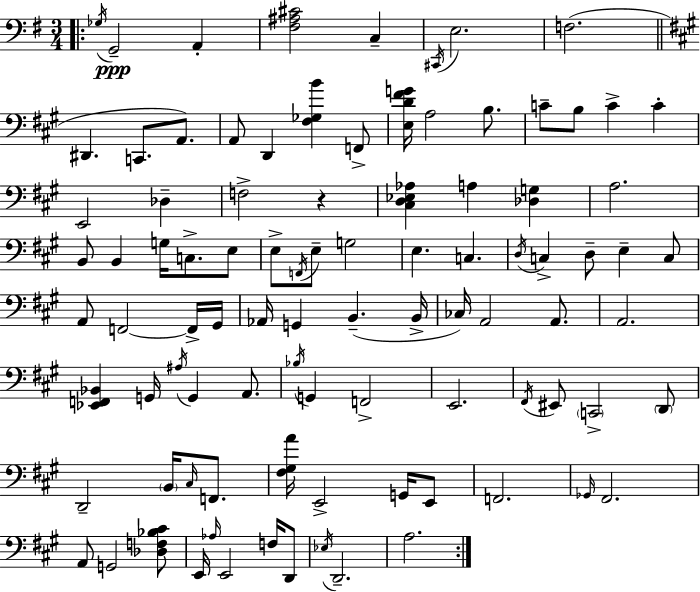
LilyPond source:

{
  \clef bass
  \numericTimeSignature
  \time 3/4
  \key g \major
  \repeat volta 2 { \bar ".|:" \acciaccatura { ges16 }\ppp g,2-- a,4-. | <fis ais cis'>2 c4-- | \acciaccatura { cis,16 } e2. | f2.( | \break \bar "||" \break \key a \major dis,4. c,8. a,8.) | a,8 d,4 <fis ges b'>4 f,8-> | <e d' fis' g'>16 a2 b8. | c'8-- b8 c'4-> c'4-. | \break e,2 des4-- | f2-> r4 | <cis d ees aes>4 a4 <des g>4 | a2. | \break b,8 b,4 g16 c8.-> e8 | e8-> \acciaccatura { f,16 } e8-- g2 | e4. c4. | \acciaccatura { d16 } c4-> d8-- e4-- c8 | \break a,8 f,2~ f,16-> gis,16 | aes,16 g,4 b,4.--( b,16-> | ces16) a,2 a,8. | a,2. | \break <ees, f, bes,>4 g,16 \acciaccatura { ais16 } g,4 a,8. | \acciaccatura { bes16 } g,4 f,2-> | e,2. | \acciaccatura { fis,16 } eis,8 \parenthesize c,2-> \parenthesize d,8 | \break d,2-- \parenthesize b,16 \grace { cis16 } f,8. | <fis gis a'>16 e,2-> g,16 e,8 | f,2. | \grace { ges,16 } fis,2. | \break a,8 g,2 <des f bes cis'>8 | e,16 \grace { aes16 } e,2 f16 d,8 | \acciaccatura { ees16 } d,2.-- | a2. | \break }
}